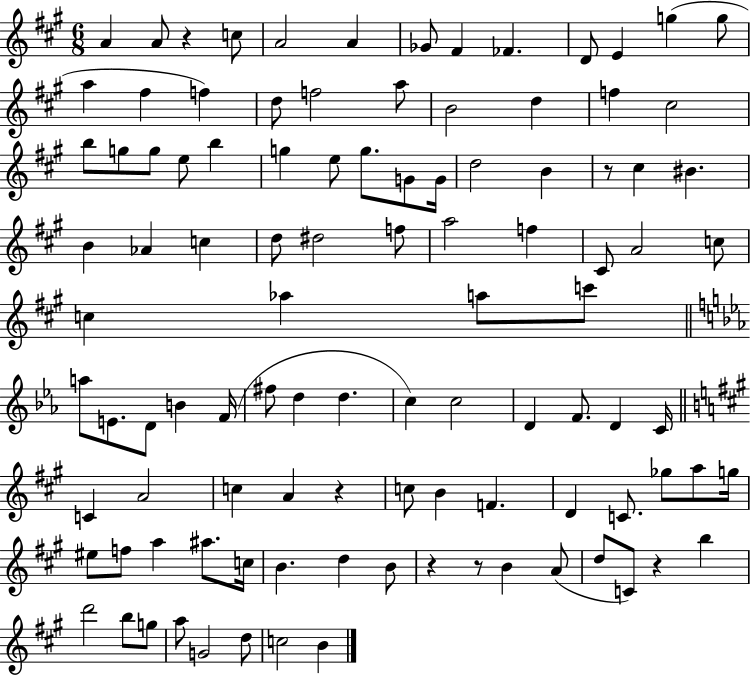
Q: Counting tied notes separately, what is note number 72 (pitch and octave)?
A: F4